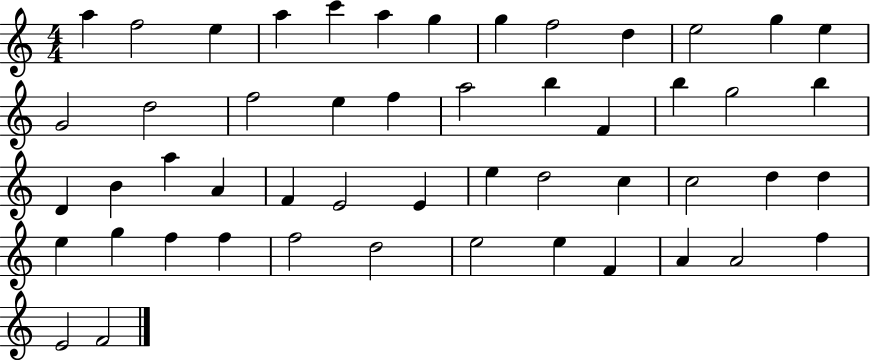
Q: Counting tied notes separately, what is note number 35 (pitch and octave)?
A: C5